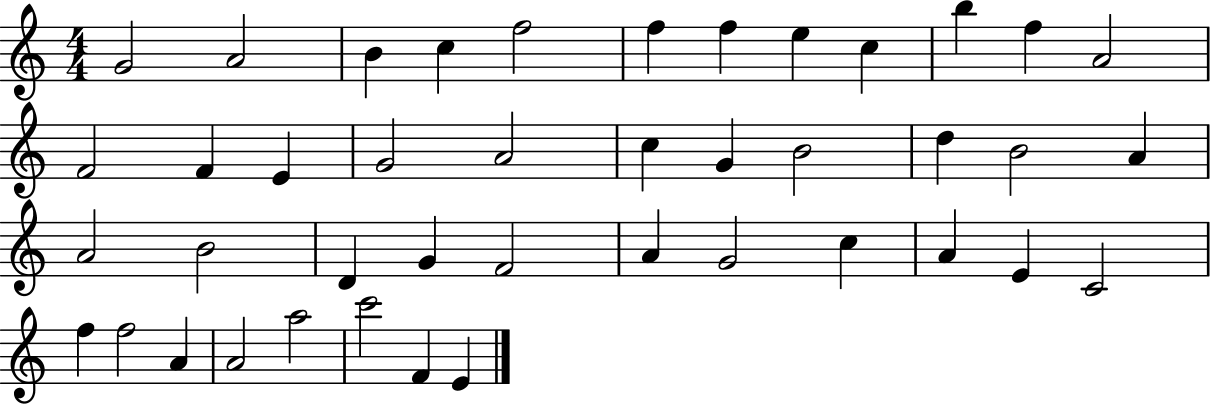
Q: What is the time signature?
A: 4/4